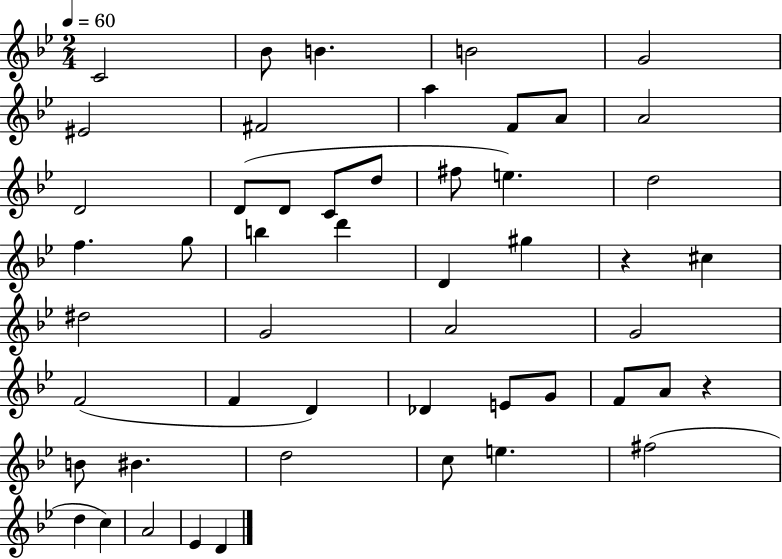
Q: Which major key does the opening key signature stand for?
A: Bb major